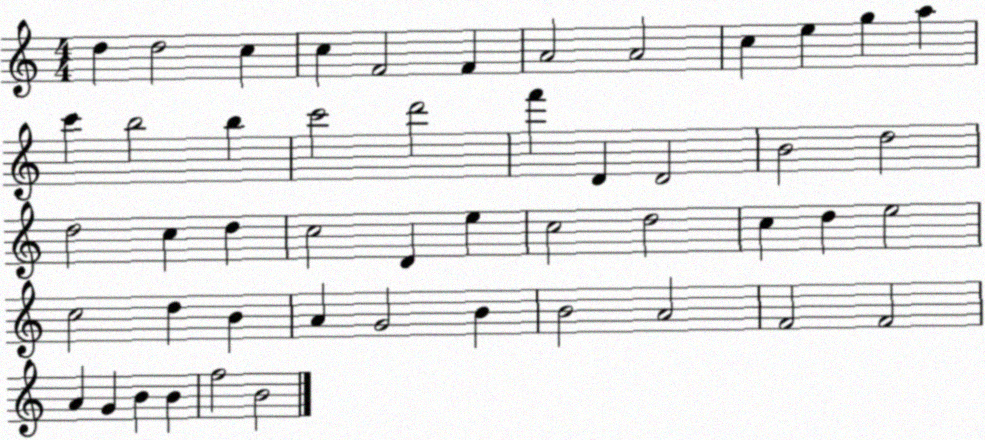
X:1
T:
M:4/4
L:1/8
K:C
d2 d4 c2 | c2 F4 F2 | A4 A4 | c2 e2 g2 a2 |
c'2 b4 b2 | c'4 d'4 | f'2 D2 D4 | B4 d4 |
d4 c2 d2 | c4 D2 e2 | c4 d4 | c2 d2 e4 |
c4 d2 B2 | A2 G4 B2 | B4 A4 | F4 F4 |
A2 G2 B2 B2 | f4 B4 |]